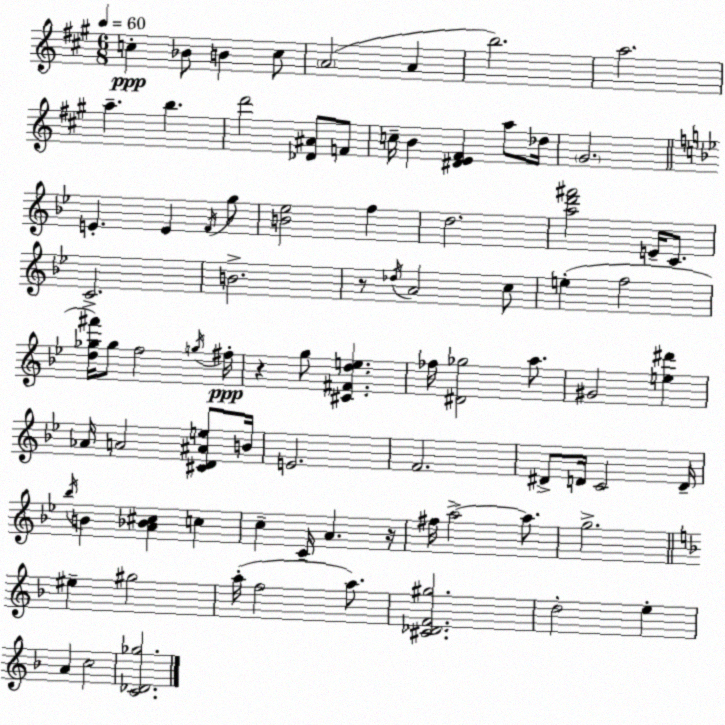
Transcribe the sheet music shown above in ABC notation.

X:1
T:
M:6/8
L:1/8
Q:1/4=60
K:A
!ppp!.=c2 _B =B2 =c | (A4 A2 | b6) | a6 |
!tenuto!a3 b3 | d'4 [_D^A] =F | !tenuto!=c/2 B2 [^DEF]2 a _d/2 | G6 ||
K:Gm
.=E3 =E2 {/F/2} g | [=Be]4 f2 | d6 | [ad'^f']4 !tenuto!=E/2 C3/2 |
!accent!C6 | !accent!=B6 | z {/_d/2} A4 c | (.=e2 f4 |
[d_g^f']/2) _g =f4 {/=g/2} !ppp!.^f/2 | z2 g [^C^Fd=e]3 | _f/2 [^D_g]4 a3/2 | ^G4 [=e^d']2 |
_A/2 =A4 [^CD^A=e] =B/2 | =E6 | F6 | !accent!^D =D/2 C4 !tenuto!=D/2 |
{/b/2} =B2 [A_B^c]2 =c2 | !tenuto!c2 !tenuto!C/2 A3 z/2 | ^f/2 !accent!a4- a3/2 | !accent!g6 ||
K:F
!tenuto!^e2 ^g4 | (.a/2 f4 a3/2) | [^C_DF^g]6 | .d4 .e2 |
A2 c4 | [C_D_g]6 |]